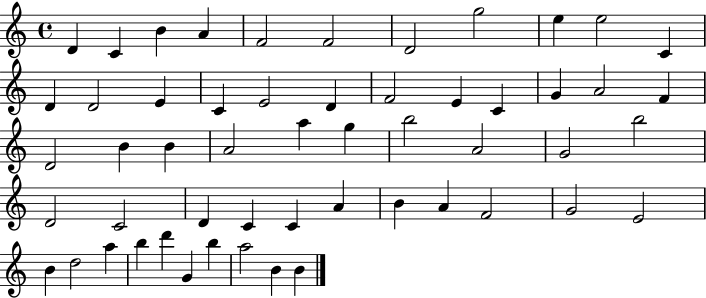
X:1
T:
M:C
L:1/8
K:C
D2 C2 B2 A2 | F4 F4 | D4 g4 | e2 e4 C2 |
D2 D4 E2 | C2 E4 D2 | F4 E2 C2 | G2 A4 F2 |
D4 B2 B2 | A4 a2 g2 | b4 A4 | G4 b4 |
D4 C4 | D2 C2 C2 A2 | B2 A2 F4 | G4 E4 |
B2 d4 a2 | b2 d'2 G2 b2 | a4 B2 B2 |]